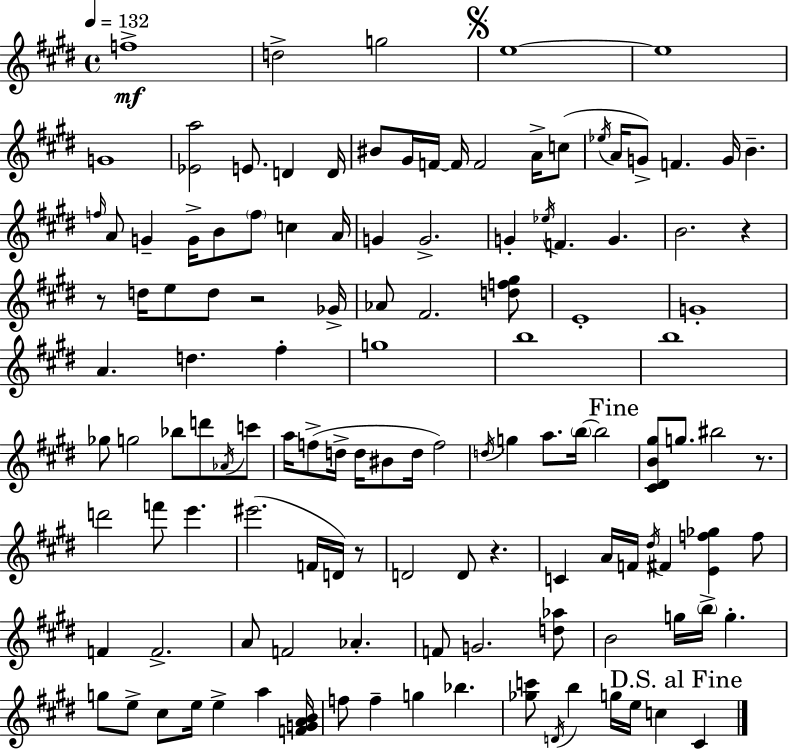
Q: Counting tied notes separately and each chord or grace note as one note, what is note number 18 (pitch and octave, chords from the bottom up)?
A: Eb5